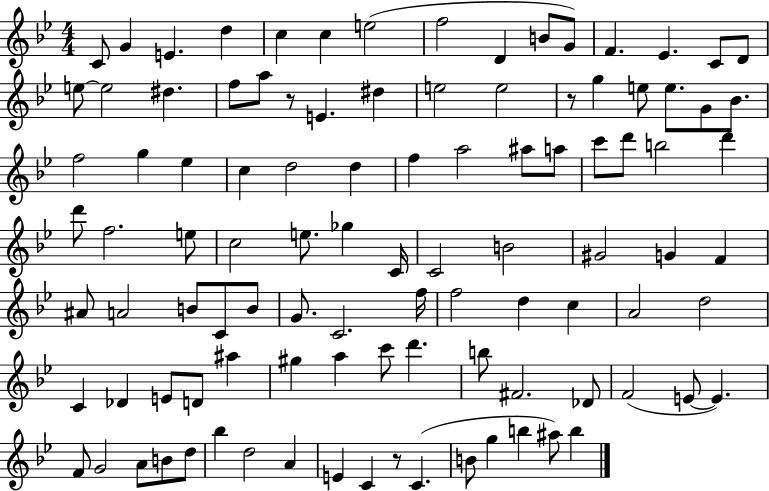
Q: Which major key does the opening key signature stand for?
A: Bb major